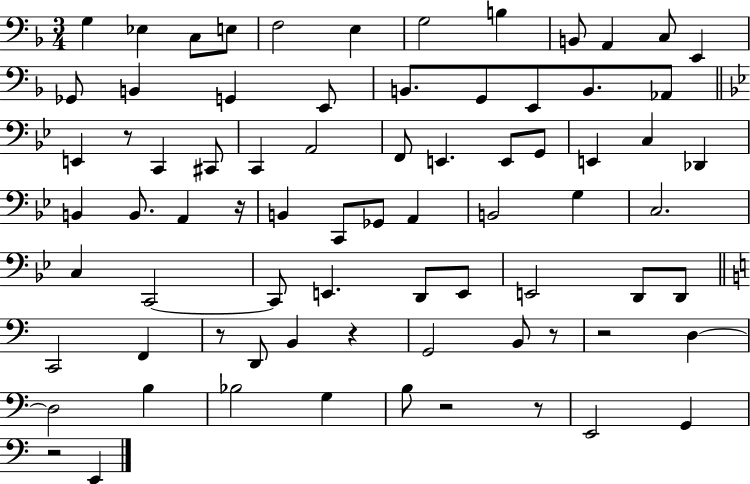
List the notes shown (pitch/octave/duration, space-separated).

G3/q Eb3/q C3/e E3/e F3/h E3/q G3/h B3/q B2/e A2/q C3/e E2/q Gb2/e B2/q G2/q E2/e B2/e. G2/e E2/e B2/e. Ab2/e E2/q R/e C2/q C#2/e C2/q A2/h F2/e E2/q. E2/e G2/e E2/q C3/q Db2/q B2/q B2/e. A2/q R/s B2/q C2/e Gb2/e A2/q B2/h G3/q C3/h. C3/q C2/h C2/e E2/q. D2/e E2/e E2/h D2/e D2/e C2/h F2/q R/e D2/e B2/q R/q G2/h B2/e R/e R/h D3/q D3/h B3/q Bb3/h G3/q B3/e R/h R/e E2/h G2/q R/h E2/q